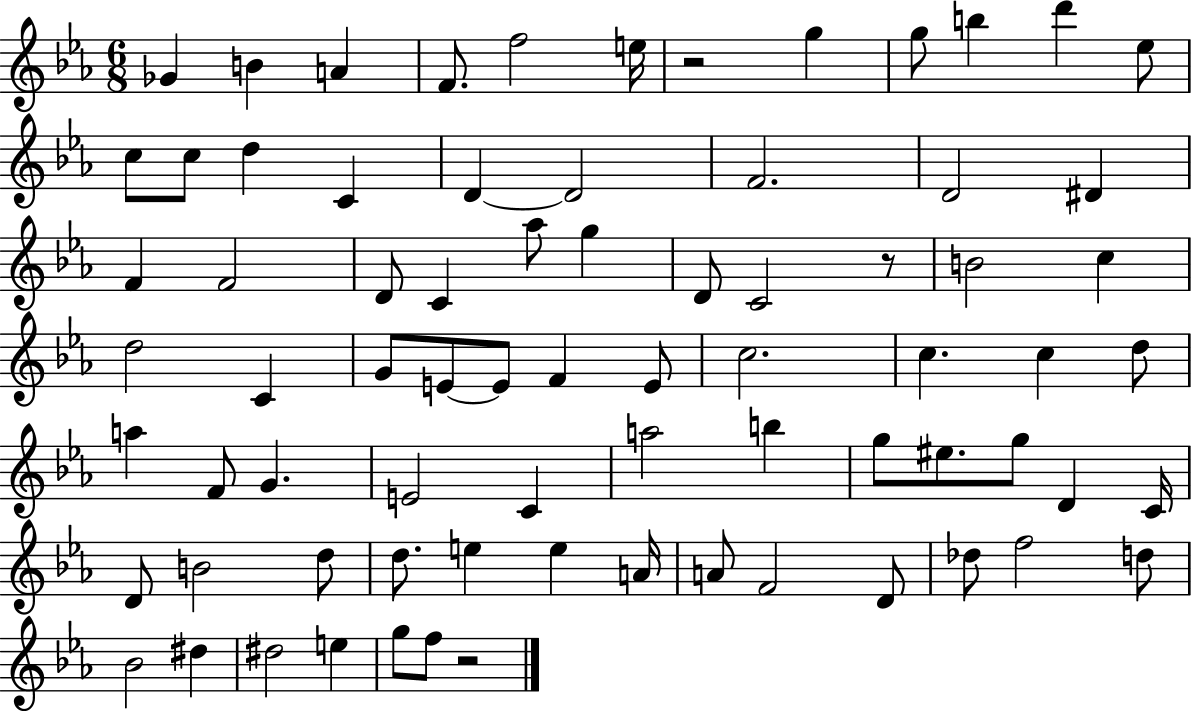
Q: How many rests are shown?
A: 3